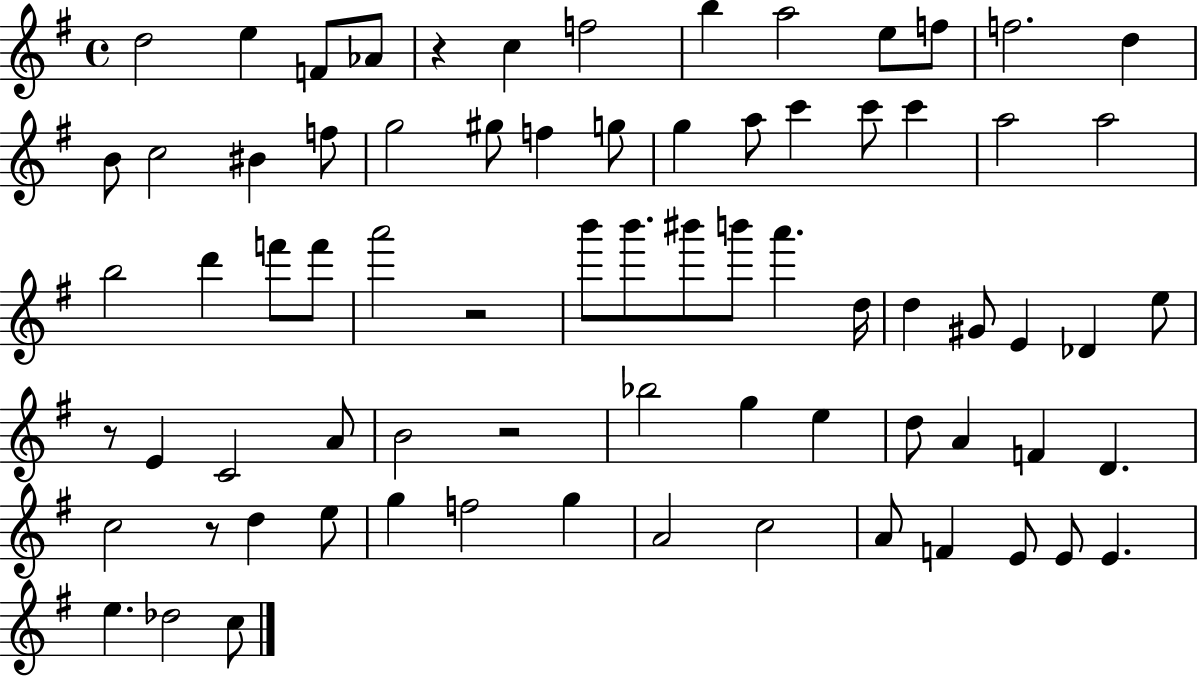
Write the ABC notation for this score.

X:1
T:
M:C
L:1/8
K:G
d4 e2 =F _A | z2 c2 =f4 | b2 a4 e =f | =f6 d2 |
B c4 ^B2 =f | g4 ^g =f2 =g | g2 a c'2 c' c'2 | a4 a4 |
b4 d'2 =f' =f' | a'4 z4 | b' b'3/2 ^b' =b' a'3 d/2 | d2 ^G E2 _D2 e |
z E2 C4 A | B4 z4 | _b4 g2 e2 | d A2 =F2 D3 |
c4 z d2 e | g2 =f4 g2 | A4 c4 | A =F2 E E E3 |
e3 _d4 c |]